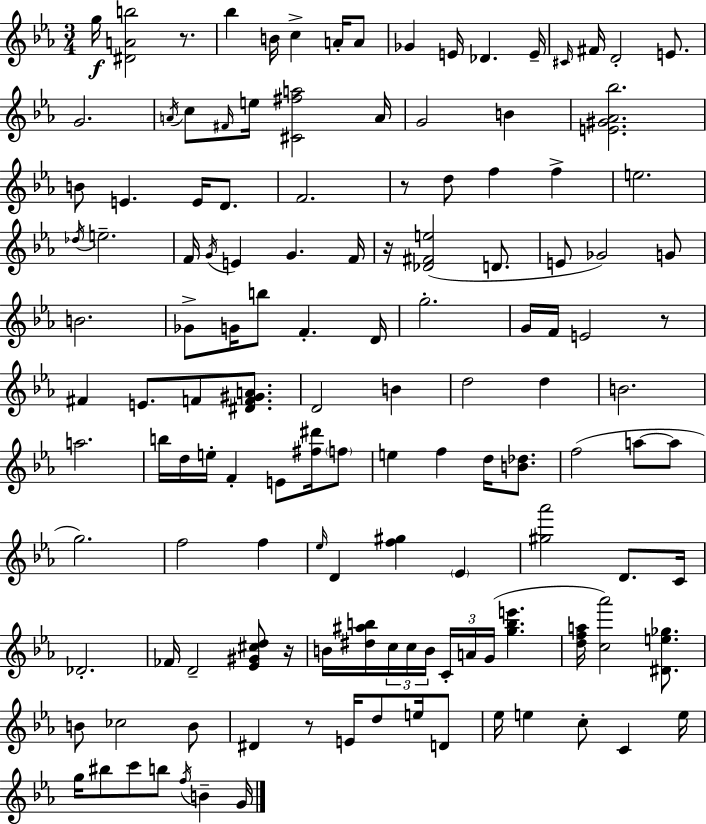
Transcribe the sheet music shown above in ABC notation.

X:1
T:
M:3/4
L:1/8
K:Cm
!f!g/2 [^D=A=b]4 z3/2 | b2 =B/2 !accent!c2 .=A/2 =A | _G2 =E/2 _D3 !tenuto!=E/2 | {^C/2} ^F/2 .D4 =E3/2 |
G6 | {/=A/2} c {^F/2} =e/2 [^C^f=a]4 =A/2 | G4 =B2 | [=E^GAb]6 |
=B =E3 =E/2 D3/2 | F6 | z d f2 !accent!f2 | =e6 |
{/_d/2} !tenuto!=e6 | F/2 {/G/2} =E2 G3 F/2 | z/2 ([_D^F=e]4 =D3/2 | =E _G4) =G |
=B6 | !accent!_G =G/2 =b .F3 D/2 | .g6 | G/2 F/2 =E4 z |
^F2 =E3/2 =F [^D=F^G=A]3/2 | D4 =B2 | d4 d2 | =B6 |
=a6 | =b/2 d/2 .=e/2 .F2 =E [^f^d']/2 =f | =e2 f2 d/2 [=B_d]3/2 | (f4 =a- =a |
g6) | f4 f2 | {e/2} D2 [f^g]2 E2 | [^ga']4 D3/2 C/2 |
._D6 | _F/2 !tenuto!D4 [E^G^cd] z/2 | =B/2 [^d^a=b]/2 (3c/2 c/2 =B/2 (3.C/2 =A/2 (G/2 [g=b=e']3 | [df=a]/2 [c_a']4) [^D=e_g]3/2 |
=B _c4 =B | ^D2 z =E/2 =d =e/2 =D | e/2 =e2 .c C2 =e/2 | g/2 ^b c' =b {/f/2} !tenuto!=B2 G/2 |]